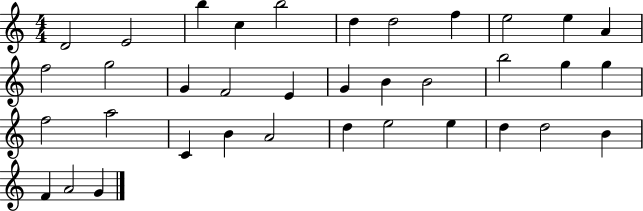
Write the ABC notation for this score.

X:1
T:
M:4/4
L:1/8
K:C
D4 E4 | b2 c2 b4 | d2 d4 f2 | e4 e2 A2 |
f4 g4 | G2 F4 E2 | G2 B2 B4 | b4 g2 g2 |
f4 a4 | C2 B2 A4 | d2 e4 e2 | d2 d4 B2 |
F2 A4 G2 |]